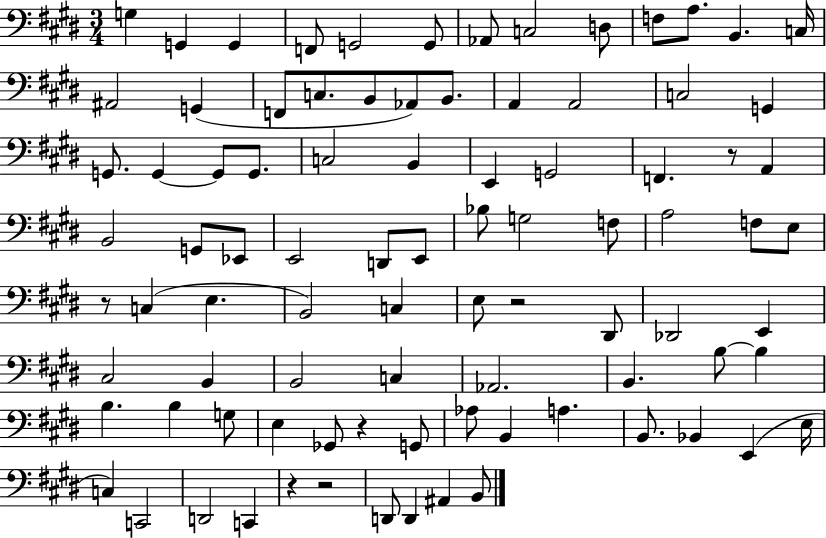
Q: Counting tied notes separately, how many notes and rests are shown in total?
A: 89